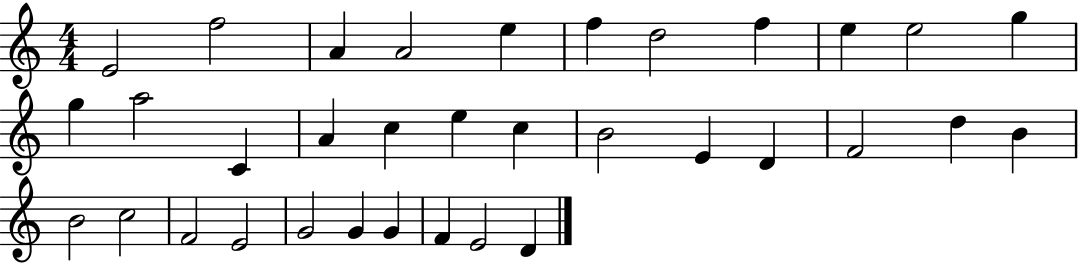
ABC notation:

X:1
T:
M:4/4
L:1/8
K:C
E4 f4 | A2 A4 e2 | f2 d4 f2 | e2 e4 g2 |
g2 a4 C2 | A2 c2 e2 c2 | B4 E2 D2 | F4 d2 B2 |
B4 c4 | F4 E4 | G4 G2 G2 | F2 E4 D2 |]